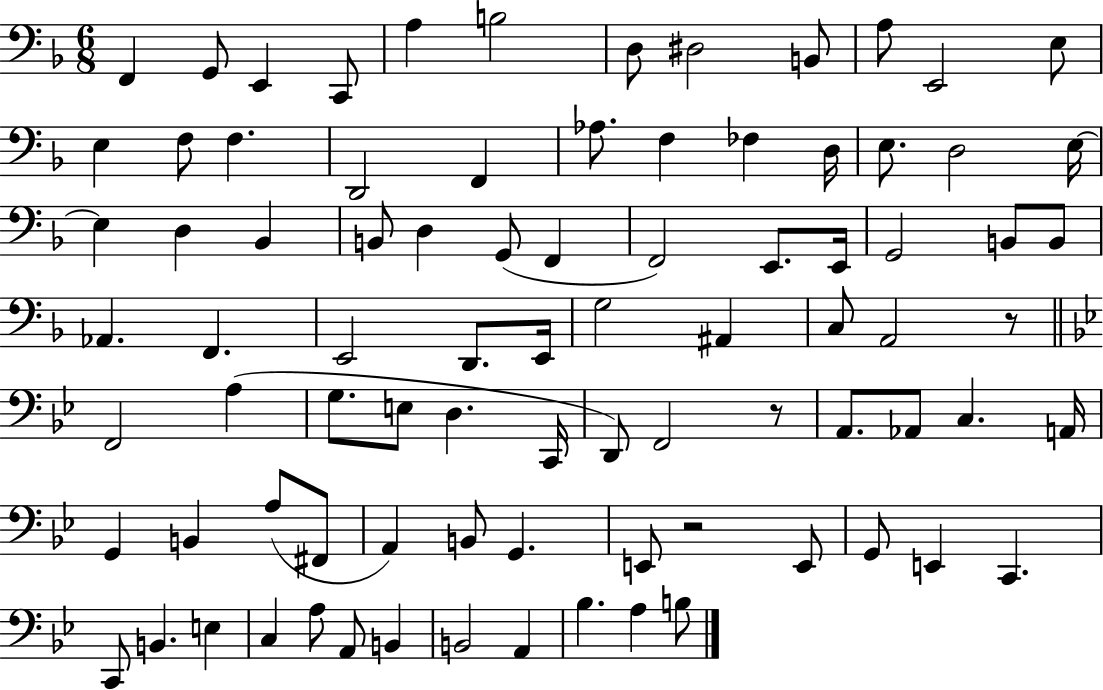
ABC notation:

X:1
T:
M:6/8
L:1/8
K:F clef=bass
F,,2 G,, E,,2 C,, | A,2 =B,4 | D, ^D,4 =B,, | A, E,,4 E, |
E,2 F, F,3 | D,,4 F,,2 | _A,3/2 F,2 _F,2 D,/2 | E,3/2 D,4 E,/2- |
E,2 D,2 B,,2 | =B,, D,2 (G,, F,,2 | F,,4) E,,3/2 E,,/2 | G,,4 =B,, =B,, |
_A,,3 F,,3 | E,,4 D,,3/2 E,,/2 | G,4 ^A,,2 | C, A,,4 z ||
K:Gm clef=bass
F,,4 (A,2 | G,3/2 =E, D,3 C,,/2 | D,,) F,,4 z | A,,3/2 _A,, C,3 =A,,/2 |
G,,2 =B,,2 (A, ^F,, | A,,2) =B,, G,,3 | =E,, z4 =E,, | G,, =E,,2 C,,3 |
C,, =B,,3 =E,2 | C,2 A, A,, =B,,2 | =B,,4 A,,2 | B,3 A,2 =B, |]